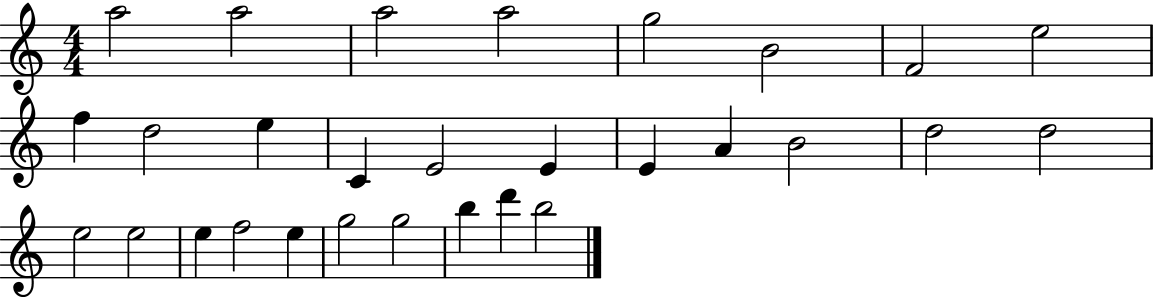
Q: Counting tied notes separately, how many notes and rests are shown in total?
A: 29